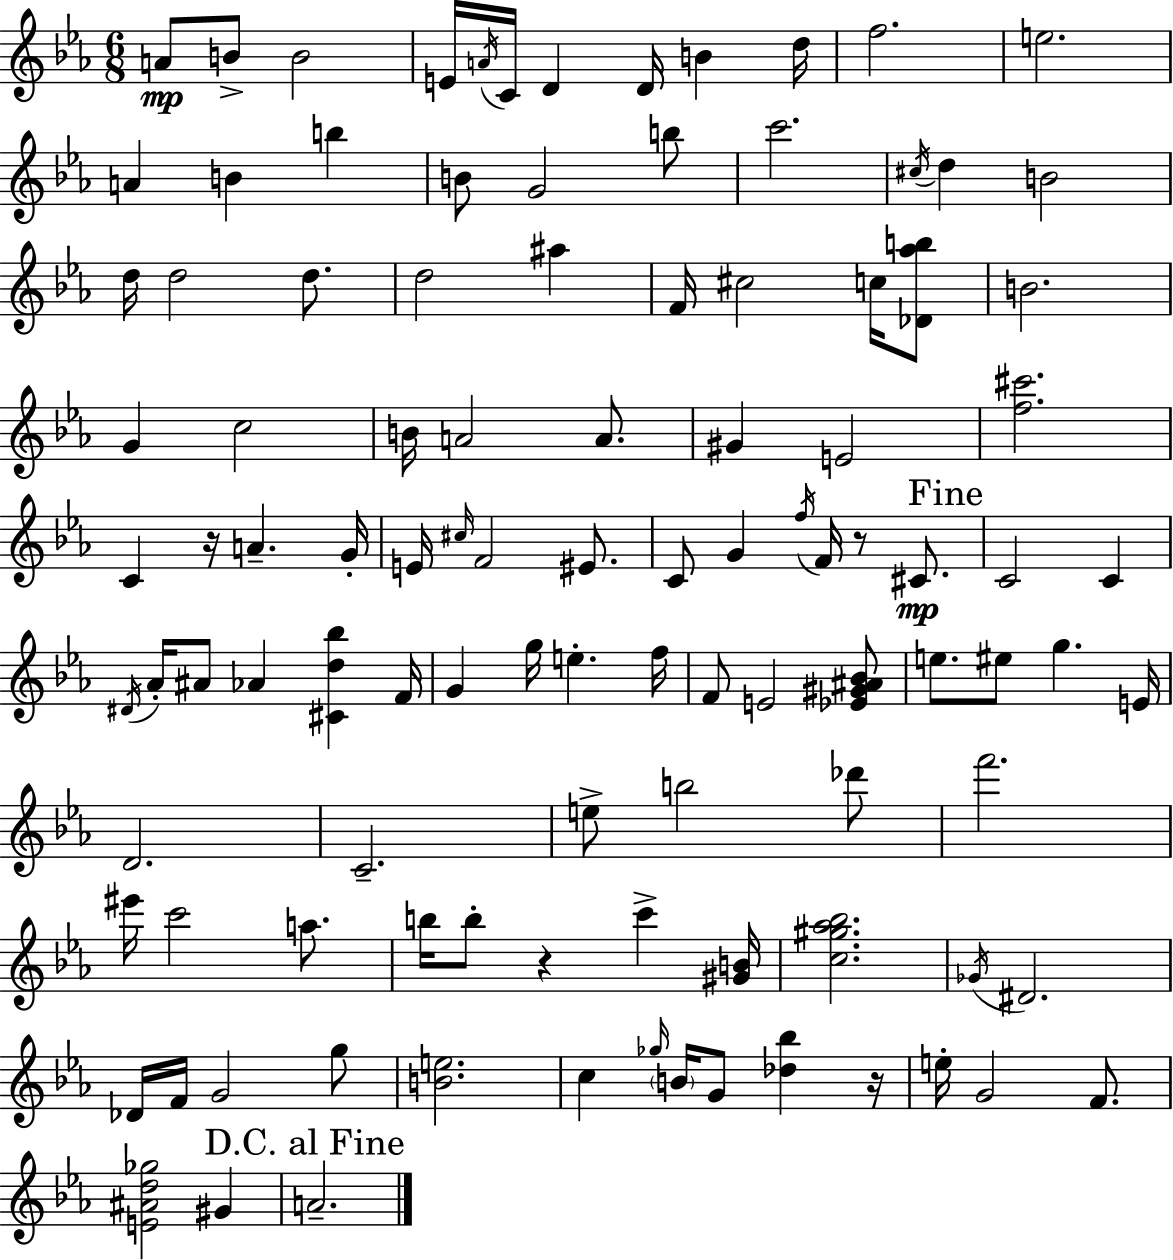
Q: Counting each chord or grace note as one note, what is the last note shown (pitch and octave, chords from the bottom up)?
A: A4